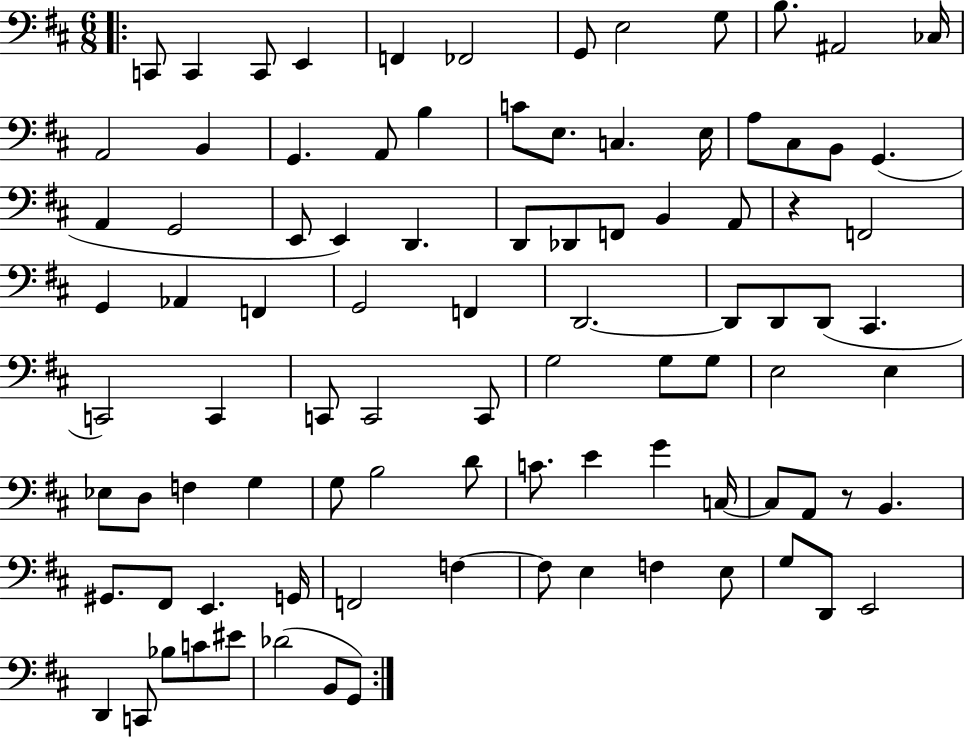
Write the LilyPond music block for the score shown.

{
  \clef bass
  \numericTimeSignature
  \time 6/8
  \key d \major
  \repeat volta 2 { \bar ".|:" c,8 c,4 c,8 e,4 | f,4 fes,2 | g,8 e2 g8 | b8. ais,2 ces16 | \break a,2 b,4 | g,4. a,8 b4 | c'8 e8. c4. e16 | a8 cis8 b,8 g,4.( | \break a,4 g,2 | e,8 e,4) d,4. | d,8 des,8 f,8 b,4 a,8 | r4 f,2 | \break g,4 aes,4 f,4 | g,2 f,4 | d,2.~ | d,8 d,8 d,8( cis,4. | \break c,2) c,4 | c,8 c,2 c,8 | g2 g8 g8 | e2 e4 | \break ees8 d8 f4 g4 | g8 b2 d'8 | c'8. e'4 g'4 c16~ | c8 a,8 r8 b,4. | \break gis,8. fis,8 e,4. g,16 | f,2 f4~ | f8 e4 f4 e8 | g8 d,8 e,2 | \break d,4 c,8 bes8 c'8 eis'8 | des'2( b,8 g,8) | }
}